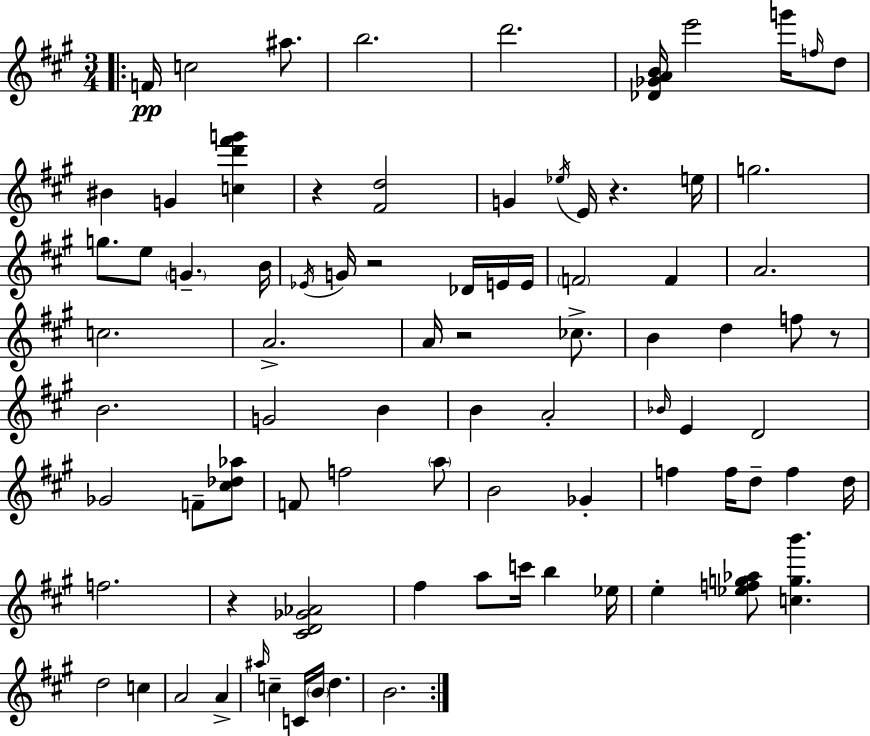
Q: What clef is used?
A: treble